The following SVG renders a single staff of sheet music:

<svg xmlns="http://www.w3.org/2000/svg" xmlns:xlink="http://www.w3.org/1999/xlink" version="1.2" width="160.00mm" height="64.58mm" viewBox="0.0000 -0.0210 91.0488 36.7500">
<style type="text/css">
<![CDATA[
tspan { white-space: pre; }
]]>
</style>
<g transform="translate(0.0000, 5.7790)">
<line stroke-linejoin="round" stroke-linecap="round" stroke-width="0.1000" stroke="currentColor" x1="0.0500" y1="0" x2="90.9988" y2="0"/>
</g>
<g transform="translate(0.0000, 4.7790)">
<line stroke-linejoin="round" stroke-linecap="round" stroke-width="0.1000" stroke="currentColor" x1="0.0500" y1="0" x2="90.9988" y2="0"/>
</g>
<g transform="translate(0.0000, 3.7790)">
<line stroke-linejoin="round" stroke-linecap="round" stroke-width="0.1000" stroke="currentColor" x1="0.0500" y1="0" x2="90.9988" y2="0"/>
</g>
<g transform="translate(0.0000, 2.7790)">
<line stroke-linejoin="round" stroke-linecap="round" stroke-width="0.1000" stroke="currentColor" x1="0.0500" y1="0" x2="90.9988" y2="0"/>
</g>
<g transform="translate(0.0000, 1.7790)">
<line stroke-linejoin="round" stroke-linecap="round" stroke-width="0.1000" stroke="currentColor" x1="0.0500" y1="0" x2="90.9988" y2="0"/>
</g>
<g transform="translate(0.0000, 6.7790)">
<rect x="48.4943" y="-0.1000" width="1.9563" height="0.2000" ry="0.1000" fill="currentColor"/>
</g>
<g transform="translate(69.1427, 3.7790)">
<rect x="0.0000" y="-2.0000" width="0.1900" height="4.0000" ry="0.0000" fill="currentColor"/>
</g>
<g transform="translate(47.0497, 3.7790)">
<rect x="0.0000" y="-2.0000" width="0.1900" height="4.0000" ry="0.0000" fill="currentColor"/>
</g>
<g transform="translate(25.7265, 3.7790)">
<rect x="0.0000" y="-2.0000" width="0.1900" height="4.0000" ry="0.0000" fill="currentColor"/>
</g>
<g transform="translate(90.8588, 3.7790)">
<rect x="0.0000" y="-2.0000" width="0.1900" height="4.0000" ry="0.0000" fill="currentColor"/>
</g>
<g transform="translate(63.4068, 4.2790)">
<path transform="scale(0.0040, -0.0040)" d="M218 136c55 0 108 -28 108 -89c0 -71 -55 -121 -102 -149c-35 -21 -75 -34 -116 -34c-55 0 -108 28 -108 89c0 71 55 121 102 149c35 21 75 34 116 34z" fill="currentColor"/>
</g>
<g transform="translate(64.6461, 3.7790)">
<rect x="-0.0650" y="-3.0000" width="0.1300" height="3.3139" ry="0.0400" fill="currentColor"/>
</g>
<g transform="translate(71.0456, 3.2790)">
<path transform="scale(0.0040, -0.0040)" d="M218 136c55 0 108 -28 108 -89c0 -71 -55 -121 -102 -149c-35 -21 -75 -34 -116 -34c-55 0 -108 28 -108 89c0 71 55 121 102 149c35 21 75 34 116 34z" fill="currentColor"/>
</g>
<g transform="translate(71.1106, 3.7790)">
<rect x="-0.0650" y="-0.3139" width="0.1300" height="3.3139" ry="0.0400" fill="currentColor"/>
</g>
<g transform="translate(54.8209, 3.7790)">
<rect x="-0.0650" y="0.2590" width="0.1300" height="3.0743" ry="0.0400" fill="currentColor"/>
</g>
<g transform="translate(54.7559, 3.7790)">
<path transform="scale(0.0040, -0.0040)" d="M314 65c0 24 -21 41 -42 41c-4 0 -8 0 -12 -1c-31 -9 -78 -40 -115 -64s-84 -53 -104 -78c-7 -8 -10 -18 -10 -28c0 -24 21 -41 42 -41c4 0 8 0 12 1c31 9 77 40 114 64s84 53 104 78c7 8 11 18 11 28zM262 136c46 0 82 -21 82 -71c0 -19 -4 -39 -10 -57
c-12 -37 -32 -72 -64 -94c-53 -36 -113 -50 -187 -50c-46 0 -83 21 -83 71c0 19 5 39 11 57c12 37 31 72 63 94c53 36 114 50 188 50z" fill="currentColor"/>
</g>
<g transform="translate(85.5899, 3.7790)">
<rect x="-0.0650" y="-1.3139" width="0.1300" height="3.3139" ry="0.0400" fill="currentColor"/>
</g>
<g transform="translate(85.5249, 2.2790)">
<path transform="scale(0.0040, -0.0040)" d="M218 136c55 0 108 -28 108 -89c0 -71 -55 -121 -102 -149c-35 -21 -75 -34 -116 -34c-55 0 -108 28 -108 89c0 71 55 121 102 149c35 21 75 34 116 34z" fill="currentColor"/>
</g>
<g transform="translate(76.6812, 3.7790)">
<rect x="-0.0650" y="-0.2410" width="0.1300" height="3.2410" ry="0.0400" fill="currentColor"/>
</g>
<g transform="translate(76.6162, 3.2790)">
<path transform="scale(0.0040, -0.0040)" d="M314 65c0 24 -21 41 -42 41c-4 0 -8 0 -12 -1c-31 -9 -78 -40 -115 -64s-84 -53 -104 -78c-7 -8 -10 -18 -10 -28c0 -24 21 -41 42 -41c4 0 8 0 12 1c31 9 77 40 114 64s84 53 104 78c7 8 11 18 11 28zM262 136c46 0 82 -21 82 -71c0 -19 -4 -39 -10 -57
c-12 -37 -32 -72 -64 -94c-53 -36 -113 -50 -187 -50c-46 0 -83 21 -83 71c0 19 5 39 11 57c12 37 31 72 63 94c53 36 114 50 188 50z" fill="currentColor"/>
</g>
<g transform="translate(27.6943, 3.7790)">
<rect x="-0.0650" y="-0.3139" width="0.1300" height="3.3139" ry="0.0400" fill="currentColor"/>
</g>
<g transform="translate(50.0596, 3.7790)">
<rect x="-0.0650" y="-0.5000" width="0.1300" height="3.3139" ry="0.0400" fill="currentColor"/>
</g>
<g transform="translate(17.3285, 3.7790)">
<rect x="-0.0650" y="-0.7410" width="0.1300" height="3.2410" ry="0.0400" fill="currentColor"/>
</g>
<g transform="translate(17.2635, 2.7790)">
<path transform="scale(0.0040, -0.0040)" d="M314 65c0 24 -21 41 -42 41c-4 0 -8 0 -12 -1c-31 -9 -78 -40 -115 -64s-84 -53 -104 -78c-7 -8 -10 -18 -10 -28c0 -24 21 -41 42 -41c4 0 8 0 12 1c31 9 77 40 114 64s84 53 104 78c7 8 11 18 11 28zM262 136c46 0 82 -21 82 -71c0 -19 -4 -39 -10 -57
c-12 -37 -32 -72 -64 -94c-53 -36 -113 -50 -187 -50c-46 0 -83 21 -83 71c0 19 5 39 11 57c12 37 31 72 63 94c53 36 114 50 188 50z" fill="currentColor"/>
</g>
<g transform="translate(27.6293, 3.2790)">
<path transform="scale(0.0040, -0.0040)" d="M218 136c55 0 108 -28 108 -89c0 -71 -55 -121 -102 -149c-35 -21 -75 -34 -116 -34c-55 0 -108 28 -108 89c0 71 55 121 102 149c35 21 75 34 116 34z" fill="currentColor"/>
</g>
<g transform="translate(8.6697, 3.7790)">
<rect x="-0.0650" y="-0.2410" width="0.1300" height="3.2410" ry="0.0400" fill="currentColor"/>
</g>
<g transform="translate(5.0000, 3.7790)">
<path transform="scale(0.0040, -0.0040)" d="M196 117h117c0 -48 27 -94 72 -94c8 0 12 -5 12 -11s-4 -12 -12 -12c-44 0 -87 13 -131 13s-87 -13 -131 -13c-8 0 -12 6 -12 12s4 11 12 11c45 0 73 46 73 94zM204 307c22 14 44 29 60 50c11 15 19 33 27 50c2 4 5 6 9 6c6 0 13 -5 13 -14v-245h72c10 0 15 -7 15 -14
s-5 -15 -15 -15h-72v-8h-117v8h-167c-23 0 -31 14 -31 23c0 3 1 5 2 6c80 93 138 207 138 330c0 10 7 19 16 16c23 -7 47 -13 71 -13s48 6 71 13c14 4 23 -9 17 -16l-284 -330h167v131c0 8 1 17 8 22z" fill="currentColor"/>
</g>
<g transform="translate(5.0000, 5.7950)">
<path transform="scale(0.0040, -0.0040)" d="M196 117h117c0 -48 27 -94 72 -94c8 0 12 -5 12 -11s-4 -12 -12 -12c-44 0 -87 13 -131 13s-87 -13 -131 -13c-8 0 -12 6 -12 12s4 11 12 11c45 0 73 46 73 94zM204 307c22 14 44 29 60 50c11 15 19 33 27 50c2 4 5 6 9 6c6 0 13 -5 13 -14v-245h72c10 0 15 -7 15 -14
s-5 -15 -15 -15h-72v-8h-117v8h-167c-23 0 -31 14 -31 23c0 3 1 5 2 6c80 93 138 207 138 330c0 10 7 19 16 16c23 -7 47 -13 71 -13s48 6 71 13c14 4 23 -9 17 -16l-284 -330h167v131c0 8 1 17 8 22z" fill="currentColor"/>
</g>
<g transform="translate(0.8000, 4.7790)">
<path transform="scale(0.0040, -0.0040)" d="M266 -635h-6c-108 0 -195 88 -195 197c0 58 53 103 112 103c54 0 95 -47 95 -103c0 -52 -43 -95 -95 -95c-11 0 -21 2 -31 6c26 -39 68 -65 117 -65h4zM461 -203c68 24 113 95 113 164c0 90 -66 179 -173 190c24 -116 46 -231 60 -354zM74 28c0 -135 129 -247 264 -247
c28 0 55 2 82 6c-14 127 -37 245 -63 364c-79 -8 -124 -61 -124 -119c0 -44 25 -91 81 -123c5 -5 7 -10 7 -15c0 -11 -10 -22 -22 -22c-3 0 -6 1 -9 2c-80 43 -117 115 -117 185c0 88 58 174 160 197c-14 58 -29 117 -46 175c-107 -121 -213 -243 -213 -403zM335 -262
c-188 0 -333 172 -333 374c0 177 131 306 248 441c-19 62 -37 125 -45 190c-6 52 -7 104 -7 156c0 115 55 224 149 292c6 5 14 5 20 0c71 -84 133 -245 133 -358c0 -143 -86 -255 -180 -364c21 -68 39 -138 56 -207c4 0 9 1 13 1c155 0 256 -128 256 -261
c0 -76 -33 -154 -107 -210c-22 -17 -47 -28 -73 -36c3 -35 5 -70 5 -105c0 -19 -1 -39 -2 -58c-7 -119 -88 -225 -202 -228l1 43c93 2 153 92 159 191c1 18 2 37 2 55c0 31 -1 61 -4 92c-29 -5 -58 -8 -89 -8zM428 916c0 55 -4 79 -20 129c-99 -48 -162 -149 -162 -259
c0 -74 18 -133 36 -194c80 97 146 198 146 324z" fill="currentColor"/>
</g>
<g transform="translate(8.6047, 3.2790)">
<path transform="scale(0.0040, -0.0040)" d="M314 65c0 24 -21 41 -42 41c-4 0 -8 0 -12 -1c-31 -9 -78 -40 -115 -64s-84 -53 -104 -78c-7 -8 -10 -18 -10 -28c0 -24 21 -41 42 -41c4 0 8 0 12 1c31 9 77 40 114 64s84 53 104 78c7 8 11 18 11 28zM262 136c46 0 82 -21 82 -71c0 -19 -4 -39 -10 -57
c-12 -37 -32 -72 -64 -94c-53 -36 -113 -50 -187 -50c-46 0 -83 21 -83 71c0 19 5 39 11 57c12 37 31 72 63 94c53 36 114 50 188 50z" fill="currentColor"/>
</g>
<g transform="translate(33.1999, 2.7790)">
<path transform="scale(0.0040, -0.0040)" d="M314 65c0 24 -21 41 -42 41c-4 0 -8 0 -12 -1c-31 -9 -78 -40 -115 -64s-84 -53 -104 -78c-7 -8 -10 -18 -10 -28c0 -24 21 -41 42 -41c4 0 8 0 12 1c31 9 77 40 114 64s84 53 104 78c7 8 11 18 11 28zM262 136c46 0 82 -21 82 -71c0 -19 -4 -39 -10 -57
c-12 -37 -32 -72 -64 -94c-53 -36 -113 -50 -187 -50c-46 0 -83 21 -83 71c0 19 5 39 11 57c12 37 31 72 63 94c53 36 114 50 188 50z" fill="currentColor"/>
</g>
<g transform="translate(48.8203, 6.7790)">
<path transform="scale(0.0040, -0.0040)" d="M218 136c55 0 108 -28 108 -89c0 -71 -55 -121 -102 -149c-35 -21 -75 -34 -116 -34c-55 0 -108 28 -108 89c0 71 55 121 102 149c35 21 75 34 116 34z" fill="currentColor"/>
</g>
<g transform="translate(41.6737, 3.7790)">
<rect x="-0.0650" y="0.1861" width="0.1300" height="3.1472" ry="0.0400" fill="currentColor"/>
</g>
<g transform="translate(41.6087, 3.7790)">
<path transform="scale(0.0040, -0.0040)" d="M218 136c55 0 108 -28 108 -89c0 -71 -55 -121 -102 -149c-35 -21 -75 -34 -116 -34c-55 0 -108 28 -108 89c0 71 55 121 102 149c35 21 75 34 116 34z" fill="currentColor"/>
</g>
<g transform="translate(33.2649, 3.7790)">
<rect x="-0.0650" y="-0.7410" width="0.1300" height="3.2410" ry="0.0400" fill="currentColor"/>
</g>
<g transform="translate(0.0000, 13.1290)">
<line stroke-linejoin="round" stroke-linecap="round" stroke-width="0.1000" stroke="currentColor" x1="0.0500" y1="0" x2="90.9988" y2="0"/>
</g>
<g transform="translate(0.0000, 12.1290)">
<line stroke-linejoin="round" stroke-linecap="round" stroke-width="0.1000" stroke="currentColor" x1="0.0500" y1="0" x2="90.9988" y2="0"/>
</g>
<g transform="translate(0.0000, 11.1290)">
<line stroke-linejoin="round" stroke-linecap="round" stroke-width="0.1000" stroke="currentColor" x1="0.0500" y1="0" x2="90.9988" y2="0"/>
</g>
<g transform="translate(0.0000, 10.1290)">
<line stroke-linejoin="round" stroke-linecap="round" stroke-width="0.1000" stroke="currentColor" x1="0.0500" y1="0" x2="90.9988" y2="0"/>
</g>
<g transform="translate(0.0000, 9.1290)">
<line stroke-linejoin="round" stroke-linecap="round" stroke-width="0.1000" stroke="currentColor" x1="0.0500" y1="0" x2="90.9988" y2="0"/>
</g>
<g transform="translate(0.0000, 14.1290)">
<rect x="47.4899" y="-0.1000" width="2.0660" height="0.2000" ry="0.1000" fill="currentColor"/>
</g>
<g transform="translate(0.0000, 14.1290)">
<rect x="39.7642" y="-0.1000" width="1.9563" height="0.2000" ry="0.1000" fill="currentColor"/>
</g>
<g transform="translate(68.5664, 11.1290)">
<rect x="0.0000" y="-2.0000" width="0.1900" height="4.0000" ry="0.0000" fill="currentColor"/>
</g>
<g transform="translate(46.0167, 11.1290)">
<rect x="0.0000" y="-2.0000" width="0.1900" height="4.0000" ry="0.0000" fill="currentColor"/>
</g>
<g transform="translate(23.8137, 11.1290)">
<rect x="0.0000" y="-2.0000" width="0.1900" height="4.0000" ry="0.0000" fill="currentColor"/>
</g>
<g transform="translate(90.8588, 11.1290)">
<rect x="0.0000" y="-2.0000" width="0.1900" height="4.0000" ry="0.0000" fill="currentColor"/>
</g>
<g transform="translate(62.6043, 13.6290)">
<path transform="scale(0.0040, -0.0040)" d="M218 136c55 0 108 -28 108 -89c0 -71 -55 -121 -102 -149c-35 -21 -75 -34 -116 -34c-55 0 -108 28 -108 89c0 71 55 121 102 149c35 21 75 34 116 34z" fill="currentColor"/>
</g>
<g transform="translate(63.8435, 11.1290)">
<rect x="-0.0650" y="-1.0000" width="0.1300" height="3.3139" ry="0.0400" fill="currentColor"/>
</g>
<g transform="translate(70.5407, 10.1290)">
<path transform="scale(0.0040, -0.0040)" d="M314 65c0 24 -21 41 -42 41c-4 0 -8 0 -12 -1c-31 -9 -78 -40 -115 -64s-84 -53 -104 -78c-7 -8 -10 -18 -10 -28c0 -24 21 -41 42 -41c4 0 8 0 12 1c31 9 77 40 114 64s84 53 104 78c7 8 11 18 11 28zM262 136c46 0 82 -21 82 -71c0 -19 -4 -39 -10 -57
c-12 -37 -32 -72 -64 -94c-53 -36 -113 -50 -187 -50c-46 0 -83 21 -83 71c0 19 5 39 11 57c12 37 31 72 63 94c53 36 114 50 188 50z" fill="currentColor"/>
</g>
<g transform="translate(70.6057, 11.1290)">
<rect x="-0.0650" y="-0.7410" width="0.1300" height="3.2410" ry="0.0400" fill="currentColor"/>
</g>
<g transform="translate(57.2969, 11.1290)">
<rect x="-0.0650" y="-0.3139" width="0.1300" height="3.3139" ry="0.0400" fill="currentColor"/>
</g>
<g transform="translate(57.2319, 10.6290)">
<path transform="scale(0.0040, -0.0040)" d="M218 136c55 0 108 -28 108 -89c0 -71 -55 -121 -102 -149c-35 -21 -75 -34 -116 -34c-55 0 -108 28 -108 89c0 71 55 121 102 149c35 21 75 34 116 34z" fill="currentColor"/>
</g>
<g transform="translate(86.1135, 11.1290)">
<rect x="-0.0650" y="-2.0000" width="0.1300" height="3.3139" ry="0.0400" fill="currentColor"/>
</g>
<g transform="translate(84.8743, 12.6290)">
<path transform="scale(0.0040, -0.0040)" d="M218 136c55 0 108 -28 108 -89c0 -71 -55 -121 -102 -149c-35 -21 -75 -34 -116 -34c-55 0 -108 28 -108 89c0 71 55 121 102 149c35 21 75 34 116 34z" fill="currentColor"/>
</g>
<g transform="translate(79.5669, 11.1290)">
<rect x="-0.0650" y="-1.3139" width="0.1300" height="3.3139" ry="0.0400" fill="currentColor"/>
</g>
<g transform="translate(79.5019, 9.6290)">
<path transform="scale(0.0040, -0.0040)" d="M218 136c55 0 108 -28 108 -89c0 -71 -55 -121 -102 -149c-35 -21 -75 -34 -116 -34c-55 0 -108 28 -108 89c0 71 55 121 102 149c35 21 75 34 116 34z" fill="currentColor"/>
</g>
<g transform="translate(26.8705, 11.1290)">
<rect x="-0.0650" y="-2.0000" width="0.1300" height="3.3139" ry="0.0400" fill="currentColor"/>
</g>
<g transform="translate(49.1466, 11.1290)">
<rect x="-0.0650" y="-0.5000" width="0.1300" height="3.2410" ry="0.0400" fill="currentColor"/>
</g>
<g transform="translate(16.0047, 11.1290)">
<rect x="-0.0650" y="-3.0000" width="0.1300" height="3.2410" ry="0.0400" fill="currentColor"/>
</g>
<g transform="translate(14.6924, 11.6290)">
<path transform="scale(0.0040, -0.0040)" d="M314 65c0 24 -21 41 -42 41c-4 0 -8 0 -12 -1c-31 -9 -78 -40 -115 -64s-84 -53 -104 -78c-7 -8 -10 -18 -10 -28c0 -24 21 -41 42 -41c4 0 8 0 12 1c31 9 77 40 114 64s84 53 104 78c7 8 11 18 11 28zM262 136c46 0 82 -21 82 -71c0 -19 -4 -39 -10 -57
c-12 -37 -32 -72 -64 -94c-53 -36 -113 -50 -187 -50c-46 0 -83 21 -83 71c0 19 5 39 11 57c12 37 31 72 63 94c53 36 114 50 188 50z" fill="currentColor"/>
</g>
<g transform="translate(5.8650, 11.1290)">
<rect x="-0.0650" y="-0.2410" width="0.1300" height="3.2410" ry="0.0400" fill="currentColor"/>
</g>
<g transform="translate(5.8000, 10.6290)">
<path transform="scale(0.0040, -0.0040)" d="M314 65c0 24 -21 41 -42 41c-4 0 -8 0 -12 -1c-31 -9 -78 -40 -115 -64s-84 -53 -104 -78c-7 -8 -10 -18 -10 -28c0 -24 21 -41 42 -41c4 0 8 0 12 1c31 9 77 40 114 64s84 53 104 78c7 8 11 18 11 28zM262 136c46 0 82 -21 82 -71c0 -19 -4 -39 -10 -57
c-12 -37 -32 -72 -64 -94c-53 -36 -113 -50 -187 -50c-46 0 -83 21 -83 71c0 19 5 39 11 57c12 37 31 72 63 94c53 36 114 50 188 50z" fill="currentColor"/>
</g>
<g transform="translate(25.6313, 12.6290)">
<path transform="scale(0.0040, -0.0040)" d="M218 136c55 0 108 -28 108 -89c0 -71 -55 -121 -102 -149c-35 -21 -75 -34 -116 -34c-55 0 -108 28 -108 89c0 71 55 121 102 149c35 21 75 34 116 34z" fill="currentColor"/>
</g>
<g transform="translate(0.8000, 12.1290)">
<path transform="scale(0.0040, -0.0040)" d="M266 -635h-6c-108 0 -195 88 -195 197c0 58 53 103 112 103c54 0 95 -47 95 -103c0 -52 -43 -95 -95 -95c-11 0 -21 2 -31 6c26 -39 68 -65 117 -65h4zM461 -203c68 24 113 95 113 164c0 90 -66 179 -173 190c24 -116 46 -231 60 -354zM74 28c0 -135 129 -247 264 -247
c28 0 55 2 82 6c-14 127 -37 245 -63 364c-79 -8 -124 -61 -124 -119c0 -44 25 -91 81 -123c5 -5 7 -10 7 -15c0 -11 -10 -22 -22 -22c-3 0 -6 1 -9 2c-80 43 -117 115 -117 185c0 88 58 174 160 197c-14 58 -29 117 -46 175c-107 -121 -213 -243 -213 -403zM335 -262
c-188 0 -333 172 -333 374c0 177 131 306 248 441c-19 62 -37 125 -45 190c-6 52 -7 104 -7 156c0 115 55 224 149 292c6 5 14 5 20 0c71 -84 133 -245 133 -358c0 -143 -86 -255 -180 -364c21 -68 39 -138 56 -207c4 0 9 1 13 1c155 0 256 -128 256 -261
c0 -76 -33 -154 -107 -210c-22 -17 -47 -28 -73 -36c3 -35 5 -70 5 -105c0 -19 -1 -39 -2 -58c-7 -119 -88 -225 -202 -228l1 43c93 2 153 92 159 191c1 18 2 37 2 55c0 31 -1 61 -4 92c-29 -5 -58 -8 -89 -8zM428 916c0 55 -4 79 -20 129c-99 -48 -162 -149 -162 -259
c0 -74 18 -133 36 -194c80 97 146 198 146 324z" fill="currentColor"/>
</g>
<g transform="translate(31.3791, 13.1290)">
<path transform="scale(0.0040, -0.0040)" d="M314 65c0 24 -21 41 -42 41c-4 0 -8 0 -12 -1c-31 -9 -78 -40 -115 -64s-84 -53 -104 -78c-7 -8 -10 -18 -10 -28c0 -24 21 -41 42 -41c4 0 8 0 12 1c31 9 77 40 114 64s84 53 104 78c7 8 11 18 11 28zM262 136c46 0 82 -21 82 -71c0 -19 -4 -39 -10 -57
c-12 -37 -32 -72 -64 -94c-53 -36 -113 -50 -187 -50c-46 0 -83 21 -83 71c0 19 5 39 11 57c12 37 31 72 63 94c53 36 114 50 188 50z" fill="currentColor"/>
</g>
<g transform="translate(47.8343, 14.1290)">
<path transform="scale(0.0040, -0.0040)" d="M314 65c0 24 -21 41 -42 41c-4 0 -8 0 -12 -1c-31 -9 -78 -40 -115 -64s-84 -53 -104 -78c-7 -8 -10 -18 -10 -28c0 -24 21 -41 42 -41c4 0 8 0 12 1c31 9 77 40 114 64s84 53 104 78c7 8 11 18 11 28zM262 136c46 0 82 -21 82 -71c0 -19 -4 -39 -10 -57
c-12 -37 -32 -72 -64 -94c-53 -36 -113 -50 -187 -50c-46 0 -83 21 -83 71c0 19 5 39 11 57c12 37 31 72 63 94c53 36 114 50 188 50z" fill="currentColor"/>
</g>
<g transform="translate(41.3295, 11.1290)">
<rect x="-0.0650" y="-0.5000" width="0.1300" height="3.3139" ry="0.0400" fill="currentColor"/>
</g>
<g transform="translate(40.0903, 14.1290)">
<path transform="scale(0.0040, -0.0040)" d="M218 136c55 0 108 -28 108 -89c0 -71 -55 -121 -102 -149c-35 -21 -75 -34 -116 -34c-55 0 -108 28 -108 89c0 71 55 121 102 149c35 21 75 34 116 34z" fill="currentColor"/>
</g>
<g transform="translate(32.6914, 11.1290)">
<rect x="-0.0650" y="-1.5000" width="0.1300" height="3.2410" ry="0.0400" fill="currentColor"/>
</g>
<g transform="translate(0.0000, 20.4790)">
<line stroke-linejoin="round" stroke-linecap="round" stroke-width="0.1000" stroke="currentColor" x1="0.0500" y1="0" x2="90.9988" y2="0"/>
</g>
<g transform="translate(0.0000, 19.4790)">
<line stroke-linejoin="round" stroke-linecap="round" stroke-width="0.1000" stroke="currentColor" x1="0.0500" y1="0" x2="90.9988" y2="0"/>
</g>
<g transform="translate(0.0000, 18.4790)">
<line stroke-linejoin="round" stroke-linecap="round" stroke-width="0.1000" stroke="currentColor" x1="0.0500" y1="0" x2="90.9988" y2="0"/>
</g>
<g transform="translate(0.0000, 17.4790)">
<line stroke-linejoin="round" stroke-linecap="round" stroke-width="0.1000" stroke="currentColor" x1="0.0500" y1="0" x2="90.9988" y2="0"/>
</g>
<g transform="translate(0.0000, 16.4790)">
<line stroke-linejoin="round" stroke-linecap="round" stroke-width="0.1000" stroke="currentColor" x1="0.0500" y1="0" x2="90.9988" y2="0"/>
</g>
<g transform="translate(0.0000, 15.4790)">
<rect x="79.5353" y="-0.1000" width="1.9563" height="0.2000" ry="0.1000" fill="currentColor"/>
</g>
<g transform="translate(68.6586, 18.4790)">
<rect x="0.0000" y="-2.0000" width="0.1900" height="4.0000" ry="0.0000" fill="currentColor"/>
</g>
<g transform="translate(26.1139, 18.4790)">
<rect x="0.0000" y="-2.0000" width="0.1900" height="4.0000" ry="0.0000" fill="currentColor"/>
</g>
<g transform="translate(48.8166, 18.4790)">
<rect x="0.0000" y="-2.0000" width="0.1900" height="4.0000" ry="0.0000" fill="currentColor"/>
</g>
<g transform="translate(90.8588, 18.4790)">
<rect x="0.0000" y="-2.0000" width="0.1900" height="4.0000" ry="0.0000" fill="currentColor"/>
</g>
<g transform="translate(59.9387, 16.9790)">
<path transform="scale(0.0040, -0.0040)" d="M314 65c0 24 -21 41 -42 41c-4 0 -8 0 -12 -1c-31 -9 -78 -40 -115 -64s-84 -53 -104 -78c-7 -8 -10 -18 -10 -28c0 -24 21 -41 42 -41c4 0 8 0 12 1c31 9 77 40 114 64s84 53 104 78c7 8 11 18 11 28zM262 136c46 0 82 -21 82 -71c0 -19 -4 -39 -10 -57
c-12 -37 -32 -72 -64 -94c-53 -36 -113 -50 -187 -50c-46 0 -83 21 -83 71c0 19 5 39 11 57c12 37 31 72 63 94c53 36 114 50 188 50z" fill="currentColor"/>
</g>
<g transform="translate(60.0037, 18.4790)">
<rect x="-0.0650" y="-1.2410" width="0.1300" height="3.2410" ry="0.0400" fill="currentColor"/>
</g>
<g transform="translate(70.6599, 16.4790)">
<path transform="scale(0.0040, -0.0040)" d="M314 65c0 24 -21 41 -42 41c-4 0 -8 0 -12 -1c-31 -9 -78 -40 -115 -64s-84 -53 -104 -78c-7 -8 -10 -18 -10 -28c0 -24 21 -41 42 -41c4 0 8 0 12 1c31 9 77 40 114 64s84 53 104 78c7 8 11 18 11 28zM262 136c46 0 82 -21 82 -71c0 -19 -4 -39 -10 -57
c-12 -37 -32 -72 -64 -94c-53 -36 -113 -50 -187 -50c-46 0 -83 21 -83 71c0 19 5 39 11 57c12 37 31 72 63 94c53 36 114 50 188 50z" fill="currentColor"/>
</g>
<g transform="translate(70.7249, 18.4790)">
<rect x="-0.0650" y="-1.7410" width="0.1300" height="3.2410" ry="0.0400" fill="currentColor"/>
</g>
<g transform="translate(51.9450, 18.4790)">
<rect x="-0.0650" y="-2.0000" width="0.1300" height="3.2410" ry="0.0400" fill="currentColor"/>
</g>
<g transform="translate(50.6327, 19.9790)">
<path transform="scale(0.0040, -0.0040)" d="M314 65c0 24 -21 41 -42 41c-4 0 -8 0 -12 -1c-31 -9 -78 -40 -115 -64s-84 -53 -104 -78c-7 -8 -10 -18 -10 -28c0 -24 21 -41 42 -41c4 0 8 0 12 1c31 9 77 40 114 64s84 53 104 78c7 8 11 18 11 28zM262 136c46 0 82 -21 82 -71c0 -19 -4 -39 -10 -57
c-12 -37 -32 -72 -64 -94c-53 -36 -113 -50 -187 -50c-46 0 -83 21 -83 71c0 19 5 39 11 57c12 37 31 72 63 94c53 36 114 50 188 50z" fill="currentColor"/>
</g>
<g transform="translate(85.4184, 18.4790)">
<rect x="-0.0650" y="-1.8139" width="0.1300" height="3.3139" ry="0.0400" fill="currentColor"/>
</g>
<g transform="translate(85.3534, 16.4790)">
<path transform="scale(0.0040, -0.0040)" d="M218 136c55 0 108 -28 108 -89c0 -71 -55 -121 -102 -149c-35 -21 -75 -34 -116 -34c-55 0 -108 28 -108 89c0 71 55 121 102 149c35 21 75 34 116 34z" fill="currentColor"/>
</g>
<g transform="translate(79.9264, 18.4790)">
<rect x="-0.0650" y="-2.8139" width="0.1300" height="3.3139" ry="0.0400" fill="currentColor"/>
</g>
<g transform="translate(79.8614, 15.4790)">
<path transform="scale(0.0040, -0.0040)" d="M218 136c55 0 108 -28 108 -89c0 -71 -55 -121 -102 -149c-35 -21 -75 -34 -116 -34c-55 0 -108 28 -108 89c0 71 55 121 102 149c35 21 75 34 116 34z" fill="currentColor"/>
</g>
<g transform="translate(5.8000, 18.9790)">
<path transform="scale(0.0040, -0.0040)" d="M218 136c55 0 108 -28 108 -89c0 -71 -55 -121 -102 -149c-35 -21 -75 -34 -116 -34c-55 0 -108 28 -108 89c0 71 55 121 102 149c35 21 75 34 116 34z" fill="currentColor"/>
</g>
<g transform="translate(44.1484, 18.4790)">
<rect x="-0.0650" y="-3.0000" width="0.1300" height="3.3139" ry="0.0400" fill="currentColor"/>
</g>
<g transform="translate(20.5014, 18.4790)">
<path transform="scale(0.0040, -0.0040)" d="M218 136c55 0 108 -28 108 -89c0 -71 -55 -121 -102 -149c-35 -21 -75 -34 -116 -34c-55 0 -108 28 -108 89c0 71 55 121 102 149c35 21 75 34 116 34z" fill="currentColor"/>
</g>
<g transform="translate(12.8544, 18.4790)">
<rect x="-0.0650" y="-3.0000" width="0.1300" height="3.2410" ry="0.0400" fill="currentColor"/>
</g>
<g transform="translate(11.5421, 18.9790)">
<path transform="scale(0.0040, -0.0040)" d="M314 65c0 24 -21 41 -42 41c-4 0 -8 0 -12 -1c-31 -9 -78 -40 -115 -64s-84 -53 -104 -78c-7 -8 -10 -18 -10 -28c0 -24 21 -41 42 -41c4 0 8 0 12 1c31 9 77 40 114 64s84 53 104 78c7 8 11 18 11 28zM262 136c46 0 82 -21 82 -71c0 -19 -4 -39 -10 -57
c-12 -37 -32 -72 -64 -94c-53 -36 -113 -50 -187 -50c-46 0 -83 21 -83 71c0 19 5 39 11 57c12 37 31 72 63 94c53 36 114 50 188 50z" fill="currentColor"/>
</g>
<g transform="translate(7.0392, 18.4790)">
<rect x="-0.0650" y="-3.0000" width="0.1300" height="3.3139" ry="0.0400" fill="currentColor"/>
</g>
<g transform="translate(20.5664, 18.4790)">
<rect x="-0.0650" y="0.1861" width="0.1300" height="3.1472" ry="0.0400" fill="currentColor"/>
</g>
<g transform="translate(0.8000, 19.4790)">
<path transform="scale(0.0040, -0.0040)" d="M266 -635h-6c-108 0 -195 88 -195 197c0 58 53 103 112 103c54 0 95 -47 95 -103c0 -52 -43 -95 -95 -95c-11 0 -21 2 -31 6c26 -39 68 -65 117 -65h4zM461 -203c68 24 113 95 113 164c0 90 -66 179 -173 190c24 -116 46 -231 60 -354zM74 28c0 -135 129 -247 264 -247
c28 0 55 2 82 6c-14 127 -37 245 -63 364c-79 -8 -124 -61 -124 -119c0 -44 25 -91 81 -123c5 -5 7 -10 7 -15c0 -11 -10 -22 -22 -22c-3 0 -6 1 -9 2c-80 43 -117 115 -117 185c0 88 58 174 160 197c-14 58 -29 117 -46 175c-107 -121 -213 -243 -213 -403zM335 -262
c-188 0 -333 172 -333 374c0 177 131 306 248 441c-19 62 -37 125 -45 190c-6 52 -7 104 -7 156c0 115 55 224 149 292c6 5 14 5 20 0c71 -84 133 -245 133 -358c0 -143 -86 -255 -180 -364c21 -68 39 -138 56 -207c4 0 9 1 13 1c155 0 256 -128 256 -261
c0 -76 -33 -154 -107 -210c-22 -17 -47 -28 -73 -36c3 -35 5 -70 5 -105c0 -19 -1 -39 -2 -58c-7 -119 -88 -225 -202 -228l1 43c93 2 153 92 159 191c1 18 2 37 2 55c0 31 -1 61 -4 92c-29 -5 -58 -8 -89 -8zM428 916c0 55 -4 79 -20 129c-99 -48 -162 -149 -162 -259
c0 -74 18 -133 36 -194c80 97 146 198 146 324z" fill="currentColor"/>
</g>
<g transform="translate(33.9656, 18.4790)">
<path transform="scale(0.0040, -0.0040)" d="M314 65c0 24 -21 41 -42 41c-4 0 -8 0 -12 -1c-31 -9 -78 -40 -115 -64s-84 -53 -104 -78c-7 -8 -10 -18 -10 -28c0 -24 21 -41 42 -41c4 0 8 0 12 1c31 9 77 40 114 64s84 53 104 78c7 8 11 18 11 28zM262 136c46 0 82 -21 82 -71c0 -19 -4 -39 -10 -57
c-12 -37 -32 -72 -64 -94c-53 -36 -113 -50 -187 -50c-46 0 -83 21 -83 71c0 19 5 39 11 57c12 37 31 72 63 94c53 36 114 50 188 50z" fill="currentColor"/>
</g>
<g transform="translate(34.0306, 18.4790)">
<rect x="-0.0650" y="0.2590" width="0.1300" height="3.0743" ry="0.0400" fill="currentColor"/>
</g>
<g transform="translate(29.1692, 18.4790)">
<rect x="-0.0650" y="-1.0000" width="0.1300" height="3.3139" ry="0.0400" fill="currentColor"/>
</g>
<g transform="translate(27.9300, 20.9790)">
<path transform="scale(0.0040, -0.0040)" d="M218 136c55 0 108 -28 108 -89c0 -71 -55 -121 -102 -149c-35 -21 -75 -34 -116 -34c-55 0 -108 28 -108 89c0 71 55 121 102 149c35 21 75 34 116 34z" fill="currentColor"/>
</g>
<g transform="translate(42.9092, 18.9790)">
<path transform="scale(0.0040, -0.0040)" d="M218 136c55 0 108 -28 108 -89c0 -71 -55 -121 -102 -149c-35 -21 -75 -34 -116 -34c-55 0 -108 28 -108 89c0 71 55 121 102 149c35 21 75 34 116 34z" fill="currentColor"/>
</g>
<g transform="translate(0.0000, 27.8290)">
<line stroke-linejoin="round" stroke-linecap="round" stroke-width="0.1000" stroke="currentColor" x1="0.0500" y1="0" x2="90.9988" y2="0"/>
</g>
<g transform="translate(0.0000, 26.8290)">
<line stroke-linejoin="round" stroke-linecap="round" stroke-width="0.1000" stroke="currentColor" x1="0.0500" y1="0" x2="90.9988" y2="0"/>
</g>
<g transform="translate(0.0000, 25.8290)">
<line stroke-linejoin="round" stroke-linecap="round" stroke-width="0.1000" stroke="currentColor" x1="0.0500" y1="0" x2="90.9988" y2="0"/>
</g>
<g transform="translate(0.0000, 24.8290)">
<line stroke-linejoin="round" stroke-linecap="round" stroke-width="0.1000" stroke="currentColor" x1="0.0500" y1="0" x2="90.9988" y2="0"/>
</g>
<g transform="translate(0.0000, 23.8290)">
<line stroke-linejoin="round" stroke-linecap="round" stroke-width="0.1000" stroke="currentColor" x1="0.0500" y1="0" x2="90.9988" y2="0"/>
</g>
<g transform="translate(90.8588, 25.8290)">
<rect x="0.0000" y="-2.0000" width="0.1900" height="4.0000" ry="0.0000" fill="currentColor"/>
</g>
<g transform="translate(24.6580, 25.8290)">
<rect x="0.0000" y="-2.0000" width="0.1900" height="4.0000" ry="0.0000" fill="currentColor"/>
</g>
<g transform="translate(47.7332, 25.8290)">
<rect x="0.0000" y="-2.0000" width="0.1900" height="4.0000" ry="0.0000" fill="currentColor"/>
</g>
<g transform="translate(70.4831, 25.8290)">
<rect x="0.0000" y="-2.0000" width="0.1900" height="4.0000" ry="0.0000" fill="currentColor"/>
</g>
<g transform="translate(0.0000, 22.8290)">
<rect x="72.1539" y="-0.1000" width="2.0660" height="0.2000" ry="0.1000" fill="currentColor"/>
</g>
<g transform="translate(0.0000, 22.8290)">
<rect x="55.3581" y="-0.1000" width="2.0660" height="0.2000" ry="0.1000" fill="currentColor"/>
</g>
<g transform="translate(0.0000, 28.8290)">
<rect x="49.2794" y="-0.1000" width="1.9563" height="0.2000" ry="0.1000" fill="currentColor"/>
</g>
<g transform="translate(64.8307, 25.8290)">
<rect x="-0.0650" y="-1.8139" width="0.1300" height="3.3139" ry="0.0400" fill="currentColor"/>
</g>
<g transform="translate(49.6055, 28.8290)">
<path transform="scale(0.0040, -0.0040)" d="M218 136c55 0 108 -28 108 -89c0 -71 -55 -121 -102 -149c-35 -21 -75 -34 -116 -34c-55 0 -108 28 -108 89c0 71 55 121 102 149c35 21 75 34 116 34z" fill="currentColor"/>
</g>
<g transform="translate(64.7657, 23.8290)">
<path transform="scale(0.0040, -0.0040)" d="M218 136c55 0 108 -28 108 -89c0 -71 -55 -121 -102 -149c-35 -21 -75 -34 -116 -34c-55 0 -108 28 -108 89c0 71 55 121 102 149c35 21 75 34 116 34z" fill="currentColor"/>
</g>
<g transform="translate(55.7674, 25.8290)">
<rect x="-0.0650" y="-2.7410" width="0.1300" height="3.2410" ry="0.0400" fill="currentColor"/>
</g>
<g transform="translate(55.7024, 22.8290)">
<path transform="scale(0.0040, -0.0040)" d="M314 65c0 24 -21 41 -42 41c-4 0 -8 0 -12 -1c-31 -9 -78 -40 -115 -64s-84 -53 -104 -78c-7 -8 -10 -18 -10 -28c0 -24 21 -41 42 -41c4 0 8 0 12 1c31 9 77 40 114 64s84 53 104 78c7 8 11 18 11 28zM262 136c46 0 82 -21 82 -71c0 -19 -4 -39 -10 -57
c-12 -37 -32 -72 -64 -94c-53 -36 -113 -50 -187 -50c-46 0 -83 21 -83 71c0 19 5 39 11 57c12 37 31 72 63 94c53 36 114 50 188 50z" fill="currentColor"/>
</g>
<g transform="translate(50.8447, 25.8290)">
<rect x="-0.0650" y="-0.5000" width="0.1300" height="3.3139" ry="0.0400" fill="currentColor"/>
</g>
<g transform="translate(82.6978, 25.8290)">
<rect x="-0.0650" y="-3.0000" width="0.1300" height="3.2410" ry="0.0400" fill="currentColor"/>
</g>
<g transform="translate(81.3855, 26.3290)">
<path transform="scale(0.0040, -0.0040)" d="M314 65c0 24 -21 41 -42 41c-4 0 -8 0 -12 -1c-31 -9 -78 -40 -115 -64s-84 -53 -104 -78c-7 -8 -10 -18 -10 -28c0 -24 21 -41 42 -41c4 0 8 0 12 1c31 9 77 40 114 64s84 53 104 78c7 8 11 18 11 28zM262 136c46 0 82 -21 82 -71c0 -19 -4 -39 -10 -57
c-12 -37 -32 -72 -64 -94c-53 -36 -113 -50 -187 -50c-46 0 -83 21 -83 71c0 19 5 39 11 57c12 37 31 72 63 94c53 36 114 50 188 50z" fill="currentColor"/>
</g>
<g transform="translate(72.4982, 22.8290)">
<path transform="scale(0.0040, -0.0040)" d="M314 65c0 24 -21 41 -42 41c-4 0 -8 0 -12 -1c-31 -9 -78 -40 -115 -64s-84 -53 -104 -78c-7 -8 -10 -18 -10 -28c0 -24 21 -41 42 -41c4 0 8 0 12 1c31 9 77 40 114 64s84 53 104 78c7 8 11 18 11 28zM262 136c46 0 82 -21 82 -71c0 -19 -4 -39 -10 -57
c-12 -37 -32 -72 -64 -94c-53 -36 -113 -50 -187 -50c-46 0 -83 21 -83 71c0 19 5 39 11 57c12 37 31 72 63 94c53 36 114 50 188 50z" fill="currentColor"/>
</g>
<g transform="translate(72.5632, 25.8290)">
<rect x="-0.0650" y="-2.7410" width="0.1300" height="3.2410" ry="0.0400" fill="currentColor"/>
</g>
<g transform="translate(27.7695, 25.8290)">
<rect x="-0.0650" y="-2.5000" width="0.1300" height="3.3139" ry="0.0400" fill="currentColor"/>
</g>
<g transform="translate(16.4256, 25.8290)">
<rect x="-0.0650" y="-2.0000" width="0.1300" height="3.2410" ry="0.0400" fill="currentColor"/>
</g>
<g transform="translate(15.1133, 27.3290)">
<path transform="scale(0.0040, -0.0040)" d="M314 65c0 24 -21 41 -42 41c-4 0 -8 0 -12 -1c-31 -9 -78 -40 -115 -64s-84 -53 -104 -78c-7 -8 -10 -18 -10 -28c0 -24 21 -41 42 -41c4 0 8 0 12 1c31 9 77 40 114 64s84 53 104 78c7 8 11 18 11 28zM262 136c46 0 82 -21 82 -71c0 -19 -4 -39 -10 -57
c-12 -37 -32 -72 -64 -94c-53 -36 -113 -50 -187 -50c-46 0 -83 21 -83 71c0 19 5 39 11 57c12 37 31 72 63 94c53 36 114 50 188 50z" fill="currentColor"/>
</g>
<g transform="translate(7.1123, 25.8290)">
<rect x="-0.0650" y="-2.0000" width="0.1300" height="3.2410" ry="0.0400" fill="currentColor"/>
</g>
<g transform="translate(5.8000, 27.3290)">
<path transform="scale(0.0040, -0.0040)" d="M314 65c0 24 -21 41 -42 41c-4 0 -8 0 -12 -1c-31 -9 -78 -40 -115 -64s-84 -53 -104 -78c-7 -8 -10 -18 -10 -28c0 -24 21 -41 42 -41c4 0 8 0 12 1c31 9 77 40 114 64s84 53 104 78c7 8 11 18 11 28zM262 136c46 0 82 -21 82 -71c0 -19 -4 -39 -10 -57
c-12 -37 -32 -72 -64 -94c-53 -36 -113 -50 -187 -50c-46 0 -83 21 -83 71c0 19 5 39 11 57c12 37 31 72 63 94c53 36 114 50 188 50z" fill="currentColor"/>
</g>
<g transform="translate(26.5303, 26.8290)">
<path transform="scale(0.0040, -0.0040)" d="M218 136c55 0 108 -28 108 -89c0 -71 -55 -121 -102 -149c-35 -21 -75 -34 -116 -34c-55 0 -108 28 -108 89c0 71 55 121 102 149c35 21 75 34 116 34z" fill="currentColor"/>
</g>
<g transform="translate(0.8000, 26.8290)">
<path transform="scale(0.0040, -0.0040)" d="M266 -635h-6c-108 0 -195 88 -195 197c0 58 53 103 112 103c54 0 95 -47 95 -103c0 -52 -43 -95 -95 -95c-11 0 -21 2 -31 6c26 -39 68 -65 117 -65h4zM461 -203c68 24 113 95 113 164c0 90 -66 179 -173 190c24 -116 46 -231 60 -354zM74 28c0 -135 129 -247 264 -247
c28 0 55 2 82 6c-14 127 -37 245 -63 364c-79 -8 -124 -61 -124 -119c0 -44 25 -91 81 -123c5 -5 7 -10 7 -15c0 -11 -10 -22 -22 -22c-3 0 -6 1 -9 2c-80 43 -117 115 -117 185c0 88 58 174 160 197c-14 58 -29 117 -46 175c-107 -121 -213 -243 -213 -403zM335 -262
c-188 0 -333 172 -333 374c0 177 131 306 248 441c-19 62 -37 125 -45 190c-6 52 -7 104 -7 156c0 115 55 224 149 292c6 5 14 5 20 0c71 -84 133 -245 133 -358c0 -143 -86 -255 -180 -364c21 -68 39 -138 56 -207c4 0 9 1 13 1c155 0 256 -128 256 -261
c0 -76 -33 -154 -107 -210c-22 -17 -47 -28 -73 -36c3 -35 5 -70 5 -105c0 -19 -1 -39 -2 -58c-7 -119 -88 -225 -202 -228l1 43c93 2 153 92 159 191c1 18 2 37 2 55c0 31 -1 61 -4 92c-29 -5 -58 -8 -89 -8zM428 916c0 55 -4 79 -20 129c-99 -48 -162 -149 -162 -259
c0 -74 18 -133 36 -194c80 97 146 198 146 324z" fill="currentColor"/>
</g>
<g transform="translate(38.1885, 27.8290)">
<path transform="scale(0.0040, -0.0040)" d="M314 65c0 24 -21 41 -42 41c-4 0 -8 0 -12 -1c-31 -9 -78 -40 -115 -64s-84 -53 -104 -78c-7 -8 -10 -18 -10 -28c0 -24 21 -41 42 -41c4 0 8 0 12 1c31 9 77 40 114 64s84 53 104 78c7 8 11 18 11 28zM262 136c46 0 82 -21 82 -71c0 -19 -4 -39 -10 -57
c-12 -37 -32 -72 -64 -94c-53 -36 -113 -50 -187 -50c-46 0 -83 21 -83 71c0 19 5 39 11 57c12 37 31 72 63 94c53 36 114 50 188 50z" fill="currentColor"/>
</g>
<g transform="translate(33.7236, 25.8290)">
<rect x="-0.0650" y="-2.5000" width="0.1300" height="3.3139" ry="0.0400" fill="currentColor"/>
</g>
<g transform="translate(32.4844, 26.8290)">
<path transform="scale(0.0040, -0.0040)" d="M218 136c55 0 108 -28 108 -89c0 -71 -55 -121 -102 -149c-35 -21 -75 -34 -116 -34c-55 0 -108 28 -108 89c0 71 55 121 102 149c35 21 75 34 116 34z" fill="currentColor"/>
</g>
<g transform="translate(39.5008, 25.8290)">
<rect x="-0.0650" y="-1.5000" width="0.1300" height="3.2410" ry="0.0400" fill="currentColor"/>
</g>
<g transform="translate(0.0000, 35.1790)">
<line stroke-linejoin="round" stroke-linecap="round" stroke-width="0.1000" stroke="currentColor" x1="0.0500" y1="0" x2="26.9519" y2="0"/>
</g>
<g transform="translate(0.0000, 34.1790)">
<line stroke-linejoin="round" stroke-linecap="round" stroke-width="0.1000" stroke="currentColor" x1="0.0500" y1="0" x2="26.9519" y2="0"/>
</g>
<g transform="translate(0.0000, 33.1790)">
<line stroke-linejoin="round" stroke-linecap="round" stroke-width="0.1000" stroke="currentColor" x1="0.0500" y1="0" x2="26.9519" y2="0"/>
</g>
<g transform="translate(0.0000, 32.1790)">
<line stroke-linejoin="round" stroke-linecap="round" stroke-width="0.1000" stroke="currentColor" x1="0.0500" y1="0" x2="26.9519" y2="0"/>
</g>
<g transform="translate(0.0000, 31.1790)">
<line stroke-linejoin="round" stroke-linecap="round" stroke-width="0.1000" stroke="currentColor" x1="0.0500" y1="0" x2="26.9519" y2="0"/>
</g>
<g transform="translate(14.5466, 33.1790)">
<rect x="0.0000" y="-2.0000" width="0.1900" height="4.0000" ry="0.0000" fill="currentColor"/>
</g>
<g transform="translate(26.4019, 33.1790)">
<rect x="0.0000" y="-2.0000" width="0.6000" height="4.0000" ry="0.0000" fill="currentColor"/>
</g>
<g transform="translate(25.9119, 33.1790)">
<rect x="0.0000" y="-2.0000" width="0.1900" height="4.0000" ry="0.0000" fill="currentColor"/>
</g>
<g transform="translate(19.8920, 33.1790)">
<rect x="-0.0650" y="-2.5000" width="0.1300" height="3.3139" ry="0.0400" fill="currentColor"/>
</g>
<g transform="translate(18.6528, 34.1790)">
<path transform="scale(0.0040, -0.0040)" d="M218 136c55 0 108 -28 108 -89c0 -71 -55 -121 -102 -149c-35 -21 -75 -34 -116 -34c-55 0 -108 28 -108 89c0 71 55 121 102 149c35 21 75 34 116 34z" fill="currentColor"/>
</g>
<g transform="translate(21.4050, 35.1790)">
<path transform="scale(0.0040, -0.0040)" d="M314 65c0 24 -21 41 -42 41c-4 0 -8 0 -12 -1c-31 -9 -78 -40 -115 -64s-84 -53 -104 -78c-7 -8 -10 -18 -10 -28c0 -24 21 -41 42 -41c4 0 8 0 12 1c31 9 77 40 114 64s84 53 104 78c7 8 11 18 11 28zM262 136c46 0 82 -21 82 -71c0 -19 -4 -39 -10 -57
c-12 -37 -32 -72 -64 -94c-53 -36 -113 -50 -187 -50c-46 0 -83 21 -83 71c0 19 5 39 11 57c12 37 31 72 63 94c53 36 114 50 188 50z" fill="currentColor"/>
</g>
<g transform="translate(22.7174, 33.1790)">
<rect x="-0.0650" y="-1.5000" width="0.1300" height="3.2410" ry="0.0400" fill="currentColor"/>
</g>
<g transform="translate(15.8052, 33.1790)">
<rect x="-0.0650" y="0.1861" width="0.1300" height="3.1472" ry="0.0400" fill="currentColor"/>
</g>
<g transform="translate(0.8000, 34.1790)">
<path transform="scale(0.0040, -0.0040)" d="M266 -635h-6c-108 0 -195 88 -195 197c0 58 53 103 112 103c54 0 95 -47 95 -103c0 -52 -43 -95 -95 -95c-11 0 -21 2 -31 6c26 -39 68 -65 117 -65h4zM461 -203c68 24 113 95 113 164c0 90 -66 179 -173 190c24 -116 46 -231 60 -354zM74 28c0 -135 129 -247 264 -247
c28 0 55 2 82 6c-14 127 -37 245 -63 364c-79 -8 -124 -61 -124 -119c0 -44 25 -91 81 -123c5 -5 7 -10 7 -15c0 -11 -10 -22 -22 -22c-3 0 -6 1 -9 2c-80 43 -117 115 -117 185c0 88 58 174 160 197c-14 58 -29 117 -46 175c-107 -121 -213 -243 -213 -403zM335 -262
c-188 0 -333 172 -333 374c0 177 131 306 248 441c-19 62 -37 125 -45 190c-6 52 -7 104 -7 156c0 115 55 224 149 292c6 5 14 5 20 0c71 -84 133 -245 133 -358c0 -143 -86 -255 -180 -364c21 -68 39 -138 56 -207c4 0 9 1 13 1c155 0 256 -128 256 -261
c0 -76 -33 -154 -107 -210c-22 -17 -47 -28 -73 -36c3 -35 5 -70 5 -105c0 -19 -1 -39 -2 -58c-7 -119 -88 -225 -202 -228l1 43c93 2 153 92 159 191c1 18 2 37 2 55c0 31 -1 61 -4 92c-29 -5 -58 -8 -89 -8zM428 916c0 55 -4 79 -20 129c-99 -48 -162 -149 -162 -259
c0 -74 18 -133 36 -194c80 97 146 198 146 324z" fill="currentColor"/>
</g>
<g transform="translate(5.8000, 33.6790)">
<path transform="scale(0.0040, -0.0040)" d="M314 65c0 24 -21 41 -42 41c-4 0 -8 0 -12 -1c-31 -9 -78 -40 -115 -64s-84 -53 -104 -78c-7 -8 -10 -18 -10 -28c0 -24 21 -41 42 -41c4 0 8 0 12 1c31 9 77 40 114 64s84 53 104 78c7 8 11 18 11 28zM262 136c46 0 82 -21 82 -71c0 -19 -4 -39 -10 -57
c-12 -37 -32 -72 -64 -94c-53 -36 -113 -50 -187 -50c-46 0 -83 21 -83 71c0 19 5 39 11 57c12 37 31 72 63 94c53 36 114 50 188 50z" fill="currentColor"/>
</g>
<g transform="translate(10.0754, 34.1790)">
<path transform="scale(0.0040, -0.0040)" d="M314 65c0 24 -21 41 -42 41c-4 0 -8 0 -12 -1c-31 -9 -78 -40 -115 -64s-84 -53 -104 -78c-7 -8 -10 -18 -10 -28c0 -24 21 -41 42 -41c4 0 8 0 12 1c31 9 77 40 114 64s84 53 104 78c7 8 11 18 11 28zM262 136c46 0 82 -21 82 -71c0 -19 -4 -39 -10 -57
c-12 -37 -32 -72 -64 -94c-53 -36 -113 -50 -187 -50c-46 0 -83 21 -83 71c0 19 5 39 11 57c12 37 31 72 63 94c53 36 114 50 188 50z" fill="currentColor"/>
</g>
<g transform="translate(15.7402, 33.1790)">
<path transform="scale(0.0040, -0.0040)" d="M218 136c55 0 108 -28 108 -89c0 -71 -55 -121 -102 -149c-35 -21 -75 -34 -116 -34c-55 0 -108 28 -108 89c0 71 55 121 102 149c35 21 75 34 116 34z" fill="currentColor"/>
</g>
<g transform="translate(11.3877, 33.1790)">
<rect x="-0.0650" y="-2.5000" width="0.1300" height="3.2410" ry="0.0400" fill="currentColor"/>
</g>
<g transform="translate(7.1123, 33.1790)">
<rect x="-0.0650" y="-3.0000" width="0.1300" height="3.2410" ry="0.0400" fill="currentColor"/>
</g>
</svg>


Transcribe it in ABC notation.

X:1
T:
M:4/4
L:1/8
K:C
c4 d4 | c2 d4 B2 | C2 B4 A2 | c2 c4 e2 |
c4 A4 | F2 E4 C2 | C4 c2 D2 | d4 e2 F2 |
A2 A4 B2 | D2 B4 A2 | F4 e4 | f4 a2 f2 |
F4 F4 | G2 G2 E4 | C2 a4 f2 | a4 A4 |
A4 G4 | B2 G2 E4 |]